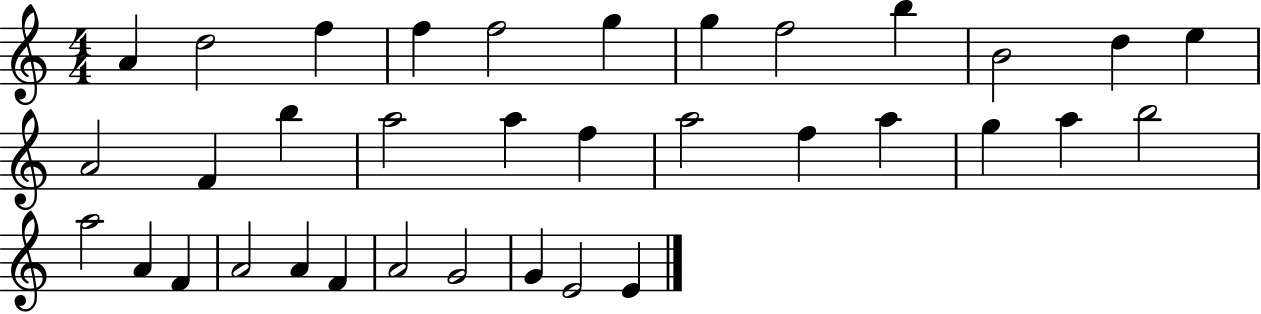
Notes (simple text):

A4/q D5/h F5/q F5/q F5/h G5/q G5/q F5/h B5/q B4/h D5/q E5/q A4/h F4/q B5/q A5/h A5/q F5/q A5/h F5/q A5/q G5/q A5/q B5/h A5/h A4/q F4/q A4/h A4/q F4/q A4/h G4/h G4/q E4/h E4/q